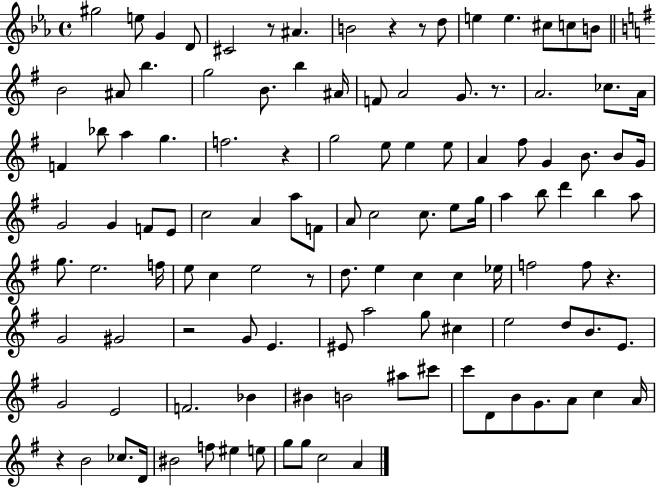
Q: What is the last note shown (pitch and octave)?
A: A4